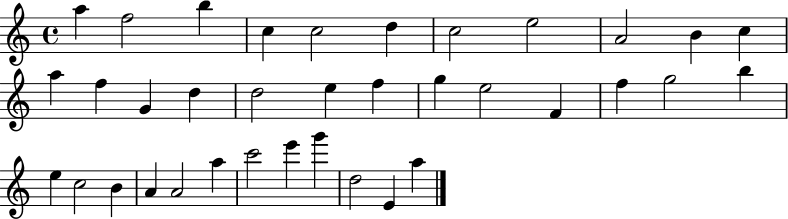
{
  \clef treble
  \time 4/4
  \defaultTimeSignature
  \key c \major
  a''4 f''2 b''4 | c''4 c''2 d''4 | c''2 e''2 | a'2 b'4 c''4 | \break a''4 f''4 g'4 d''4 | d''2 e''4 f''4 | g''4 e''2 f'4 | f''4 g''2 b''4 | \break e''4 c''2 b'4 | a'4 a'2 a''4 | c'''2 e'''4 g'''4 | d''2 e'4 a''4 | \break \bar "|."
}